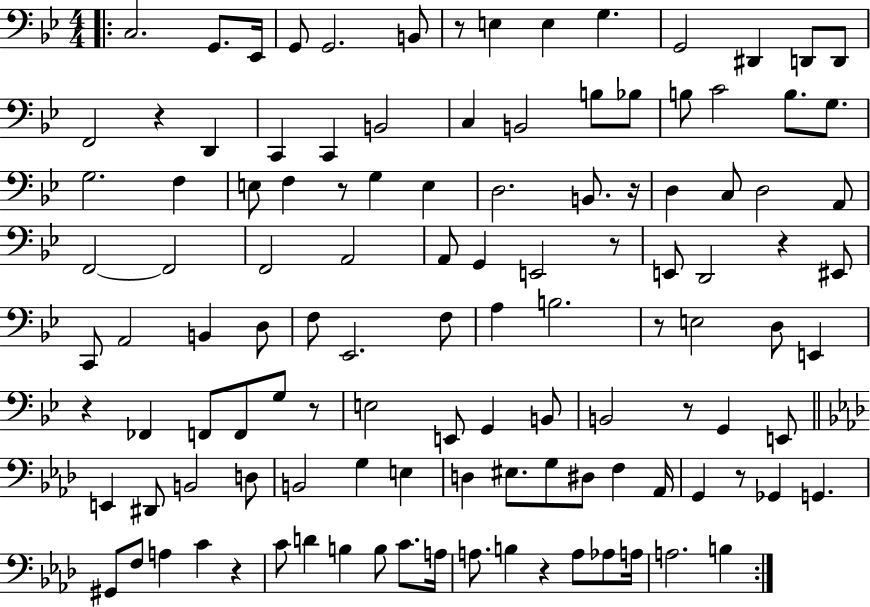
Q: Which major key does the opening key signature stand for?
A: Bb major